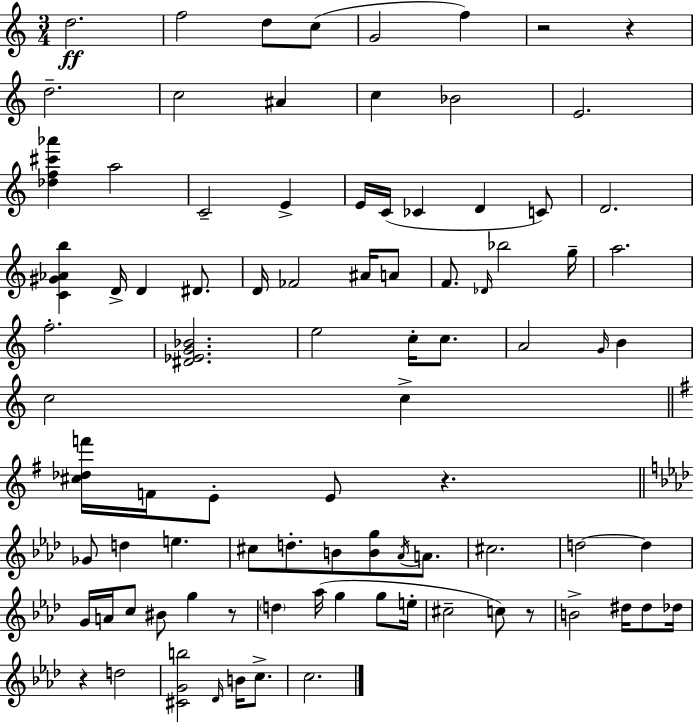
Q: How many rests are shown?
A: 6